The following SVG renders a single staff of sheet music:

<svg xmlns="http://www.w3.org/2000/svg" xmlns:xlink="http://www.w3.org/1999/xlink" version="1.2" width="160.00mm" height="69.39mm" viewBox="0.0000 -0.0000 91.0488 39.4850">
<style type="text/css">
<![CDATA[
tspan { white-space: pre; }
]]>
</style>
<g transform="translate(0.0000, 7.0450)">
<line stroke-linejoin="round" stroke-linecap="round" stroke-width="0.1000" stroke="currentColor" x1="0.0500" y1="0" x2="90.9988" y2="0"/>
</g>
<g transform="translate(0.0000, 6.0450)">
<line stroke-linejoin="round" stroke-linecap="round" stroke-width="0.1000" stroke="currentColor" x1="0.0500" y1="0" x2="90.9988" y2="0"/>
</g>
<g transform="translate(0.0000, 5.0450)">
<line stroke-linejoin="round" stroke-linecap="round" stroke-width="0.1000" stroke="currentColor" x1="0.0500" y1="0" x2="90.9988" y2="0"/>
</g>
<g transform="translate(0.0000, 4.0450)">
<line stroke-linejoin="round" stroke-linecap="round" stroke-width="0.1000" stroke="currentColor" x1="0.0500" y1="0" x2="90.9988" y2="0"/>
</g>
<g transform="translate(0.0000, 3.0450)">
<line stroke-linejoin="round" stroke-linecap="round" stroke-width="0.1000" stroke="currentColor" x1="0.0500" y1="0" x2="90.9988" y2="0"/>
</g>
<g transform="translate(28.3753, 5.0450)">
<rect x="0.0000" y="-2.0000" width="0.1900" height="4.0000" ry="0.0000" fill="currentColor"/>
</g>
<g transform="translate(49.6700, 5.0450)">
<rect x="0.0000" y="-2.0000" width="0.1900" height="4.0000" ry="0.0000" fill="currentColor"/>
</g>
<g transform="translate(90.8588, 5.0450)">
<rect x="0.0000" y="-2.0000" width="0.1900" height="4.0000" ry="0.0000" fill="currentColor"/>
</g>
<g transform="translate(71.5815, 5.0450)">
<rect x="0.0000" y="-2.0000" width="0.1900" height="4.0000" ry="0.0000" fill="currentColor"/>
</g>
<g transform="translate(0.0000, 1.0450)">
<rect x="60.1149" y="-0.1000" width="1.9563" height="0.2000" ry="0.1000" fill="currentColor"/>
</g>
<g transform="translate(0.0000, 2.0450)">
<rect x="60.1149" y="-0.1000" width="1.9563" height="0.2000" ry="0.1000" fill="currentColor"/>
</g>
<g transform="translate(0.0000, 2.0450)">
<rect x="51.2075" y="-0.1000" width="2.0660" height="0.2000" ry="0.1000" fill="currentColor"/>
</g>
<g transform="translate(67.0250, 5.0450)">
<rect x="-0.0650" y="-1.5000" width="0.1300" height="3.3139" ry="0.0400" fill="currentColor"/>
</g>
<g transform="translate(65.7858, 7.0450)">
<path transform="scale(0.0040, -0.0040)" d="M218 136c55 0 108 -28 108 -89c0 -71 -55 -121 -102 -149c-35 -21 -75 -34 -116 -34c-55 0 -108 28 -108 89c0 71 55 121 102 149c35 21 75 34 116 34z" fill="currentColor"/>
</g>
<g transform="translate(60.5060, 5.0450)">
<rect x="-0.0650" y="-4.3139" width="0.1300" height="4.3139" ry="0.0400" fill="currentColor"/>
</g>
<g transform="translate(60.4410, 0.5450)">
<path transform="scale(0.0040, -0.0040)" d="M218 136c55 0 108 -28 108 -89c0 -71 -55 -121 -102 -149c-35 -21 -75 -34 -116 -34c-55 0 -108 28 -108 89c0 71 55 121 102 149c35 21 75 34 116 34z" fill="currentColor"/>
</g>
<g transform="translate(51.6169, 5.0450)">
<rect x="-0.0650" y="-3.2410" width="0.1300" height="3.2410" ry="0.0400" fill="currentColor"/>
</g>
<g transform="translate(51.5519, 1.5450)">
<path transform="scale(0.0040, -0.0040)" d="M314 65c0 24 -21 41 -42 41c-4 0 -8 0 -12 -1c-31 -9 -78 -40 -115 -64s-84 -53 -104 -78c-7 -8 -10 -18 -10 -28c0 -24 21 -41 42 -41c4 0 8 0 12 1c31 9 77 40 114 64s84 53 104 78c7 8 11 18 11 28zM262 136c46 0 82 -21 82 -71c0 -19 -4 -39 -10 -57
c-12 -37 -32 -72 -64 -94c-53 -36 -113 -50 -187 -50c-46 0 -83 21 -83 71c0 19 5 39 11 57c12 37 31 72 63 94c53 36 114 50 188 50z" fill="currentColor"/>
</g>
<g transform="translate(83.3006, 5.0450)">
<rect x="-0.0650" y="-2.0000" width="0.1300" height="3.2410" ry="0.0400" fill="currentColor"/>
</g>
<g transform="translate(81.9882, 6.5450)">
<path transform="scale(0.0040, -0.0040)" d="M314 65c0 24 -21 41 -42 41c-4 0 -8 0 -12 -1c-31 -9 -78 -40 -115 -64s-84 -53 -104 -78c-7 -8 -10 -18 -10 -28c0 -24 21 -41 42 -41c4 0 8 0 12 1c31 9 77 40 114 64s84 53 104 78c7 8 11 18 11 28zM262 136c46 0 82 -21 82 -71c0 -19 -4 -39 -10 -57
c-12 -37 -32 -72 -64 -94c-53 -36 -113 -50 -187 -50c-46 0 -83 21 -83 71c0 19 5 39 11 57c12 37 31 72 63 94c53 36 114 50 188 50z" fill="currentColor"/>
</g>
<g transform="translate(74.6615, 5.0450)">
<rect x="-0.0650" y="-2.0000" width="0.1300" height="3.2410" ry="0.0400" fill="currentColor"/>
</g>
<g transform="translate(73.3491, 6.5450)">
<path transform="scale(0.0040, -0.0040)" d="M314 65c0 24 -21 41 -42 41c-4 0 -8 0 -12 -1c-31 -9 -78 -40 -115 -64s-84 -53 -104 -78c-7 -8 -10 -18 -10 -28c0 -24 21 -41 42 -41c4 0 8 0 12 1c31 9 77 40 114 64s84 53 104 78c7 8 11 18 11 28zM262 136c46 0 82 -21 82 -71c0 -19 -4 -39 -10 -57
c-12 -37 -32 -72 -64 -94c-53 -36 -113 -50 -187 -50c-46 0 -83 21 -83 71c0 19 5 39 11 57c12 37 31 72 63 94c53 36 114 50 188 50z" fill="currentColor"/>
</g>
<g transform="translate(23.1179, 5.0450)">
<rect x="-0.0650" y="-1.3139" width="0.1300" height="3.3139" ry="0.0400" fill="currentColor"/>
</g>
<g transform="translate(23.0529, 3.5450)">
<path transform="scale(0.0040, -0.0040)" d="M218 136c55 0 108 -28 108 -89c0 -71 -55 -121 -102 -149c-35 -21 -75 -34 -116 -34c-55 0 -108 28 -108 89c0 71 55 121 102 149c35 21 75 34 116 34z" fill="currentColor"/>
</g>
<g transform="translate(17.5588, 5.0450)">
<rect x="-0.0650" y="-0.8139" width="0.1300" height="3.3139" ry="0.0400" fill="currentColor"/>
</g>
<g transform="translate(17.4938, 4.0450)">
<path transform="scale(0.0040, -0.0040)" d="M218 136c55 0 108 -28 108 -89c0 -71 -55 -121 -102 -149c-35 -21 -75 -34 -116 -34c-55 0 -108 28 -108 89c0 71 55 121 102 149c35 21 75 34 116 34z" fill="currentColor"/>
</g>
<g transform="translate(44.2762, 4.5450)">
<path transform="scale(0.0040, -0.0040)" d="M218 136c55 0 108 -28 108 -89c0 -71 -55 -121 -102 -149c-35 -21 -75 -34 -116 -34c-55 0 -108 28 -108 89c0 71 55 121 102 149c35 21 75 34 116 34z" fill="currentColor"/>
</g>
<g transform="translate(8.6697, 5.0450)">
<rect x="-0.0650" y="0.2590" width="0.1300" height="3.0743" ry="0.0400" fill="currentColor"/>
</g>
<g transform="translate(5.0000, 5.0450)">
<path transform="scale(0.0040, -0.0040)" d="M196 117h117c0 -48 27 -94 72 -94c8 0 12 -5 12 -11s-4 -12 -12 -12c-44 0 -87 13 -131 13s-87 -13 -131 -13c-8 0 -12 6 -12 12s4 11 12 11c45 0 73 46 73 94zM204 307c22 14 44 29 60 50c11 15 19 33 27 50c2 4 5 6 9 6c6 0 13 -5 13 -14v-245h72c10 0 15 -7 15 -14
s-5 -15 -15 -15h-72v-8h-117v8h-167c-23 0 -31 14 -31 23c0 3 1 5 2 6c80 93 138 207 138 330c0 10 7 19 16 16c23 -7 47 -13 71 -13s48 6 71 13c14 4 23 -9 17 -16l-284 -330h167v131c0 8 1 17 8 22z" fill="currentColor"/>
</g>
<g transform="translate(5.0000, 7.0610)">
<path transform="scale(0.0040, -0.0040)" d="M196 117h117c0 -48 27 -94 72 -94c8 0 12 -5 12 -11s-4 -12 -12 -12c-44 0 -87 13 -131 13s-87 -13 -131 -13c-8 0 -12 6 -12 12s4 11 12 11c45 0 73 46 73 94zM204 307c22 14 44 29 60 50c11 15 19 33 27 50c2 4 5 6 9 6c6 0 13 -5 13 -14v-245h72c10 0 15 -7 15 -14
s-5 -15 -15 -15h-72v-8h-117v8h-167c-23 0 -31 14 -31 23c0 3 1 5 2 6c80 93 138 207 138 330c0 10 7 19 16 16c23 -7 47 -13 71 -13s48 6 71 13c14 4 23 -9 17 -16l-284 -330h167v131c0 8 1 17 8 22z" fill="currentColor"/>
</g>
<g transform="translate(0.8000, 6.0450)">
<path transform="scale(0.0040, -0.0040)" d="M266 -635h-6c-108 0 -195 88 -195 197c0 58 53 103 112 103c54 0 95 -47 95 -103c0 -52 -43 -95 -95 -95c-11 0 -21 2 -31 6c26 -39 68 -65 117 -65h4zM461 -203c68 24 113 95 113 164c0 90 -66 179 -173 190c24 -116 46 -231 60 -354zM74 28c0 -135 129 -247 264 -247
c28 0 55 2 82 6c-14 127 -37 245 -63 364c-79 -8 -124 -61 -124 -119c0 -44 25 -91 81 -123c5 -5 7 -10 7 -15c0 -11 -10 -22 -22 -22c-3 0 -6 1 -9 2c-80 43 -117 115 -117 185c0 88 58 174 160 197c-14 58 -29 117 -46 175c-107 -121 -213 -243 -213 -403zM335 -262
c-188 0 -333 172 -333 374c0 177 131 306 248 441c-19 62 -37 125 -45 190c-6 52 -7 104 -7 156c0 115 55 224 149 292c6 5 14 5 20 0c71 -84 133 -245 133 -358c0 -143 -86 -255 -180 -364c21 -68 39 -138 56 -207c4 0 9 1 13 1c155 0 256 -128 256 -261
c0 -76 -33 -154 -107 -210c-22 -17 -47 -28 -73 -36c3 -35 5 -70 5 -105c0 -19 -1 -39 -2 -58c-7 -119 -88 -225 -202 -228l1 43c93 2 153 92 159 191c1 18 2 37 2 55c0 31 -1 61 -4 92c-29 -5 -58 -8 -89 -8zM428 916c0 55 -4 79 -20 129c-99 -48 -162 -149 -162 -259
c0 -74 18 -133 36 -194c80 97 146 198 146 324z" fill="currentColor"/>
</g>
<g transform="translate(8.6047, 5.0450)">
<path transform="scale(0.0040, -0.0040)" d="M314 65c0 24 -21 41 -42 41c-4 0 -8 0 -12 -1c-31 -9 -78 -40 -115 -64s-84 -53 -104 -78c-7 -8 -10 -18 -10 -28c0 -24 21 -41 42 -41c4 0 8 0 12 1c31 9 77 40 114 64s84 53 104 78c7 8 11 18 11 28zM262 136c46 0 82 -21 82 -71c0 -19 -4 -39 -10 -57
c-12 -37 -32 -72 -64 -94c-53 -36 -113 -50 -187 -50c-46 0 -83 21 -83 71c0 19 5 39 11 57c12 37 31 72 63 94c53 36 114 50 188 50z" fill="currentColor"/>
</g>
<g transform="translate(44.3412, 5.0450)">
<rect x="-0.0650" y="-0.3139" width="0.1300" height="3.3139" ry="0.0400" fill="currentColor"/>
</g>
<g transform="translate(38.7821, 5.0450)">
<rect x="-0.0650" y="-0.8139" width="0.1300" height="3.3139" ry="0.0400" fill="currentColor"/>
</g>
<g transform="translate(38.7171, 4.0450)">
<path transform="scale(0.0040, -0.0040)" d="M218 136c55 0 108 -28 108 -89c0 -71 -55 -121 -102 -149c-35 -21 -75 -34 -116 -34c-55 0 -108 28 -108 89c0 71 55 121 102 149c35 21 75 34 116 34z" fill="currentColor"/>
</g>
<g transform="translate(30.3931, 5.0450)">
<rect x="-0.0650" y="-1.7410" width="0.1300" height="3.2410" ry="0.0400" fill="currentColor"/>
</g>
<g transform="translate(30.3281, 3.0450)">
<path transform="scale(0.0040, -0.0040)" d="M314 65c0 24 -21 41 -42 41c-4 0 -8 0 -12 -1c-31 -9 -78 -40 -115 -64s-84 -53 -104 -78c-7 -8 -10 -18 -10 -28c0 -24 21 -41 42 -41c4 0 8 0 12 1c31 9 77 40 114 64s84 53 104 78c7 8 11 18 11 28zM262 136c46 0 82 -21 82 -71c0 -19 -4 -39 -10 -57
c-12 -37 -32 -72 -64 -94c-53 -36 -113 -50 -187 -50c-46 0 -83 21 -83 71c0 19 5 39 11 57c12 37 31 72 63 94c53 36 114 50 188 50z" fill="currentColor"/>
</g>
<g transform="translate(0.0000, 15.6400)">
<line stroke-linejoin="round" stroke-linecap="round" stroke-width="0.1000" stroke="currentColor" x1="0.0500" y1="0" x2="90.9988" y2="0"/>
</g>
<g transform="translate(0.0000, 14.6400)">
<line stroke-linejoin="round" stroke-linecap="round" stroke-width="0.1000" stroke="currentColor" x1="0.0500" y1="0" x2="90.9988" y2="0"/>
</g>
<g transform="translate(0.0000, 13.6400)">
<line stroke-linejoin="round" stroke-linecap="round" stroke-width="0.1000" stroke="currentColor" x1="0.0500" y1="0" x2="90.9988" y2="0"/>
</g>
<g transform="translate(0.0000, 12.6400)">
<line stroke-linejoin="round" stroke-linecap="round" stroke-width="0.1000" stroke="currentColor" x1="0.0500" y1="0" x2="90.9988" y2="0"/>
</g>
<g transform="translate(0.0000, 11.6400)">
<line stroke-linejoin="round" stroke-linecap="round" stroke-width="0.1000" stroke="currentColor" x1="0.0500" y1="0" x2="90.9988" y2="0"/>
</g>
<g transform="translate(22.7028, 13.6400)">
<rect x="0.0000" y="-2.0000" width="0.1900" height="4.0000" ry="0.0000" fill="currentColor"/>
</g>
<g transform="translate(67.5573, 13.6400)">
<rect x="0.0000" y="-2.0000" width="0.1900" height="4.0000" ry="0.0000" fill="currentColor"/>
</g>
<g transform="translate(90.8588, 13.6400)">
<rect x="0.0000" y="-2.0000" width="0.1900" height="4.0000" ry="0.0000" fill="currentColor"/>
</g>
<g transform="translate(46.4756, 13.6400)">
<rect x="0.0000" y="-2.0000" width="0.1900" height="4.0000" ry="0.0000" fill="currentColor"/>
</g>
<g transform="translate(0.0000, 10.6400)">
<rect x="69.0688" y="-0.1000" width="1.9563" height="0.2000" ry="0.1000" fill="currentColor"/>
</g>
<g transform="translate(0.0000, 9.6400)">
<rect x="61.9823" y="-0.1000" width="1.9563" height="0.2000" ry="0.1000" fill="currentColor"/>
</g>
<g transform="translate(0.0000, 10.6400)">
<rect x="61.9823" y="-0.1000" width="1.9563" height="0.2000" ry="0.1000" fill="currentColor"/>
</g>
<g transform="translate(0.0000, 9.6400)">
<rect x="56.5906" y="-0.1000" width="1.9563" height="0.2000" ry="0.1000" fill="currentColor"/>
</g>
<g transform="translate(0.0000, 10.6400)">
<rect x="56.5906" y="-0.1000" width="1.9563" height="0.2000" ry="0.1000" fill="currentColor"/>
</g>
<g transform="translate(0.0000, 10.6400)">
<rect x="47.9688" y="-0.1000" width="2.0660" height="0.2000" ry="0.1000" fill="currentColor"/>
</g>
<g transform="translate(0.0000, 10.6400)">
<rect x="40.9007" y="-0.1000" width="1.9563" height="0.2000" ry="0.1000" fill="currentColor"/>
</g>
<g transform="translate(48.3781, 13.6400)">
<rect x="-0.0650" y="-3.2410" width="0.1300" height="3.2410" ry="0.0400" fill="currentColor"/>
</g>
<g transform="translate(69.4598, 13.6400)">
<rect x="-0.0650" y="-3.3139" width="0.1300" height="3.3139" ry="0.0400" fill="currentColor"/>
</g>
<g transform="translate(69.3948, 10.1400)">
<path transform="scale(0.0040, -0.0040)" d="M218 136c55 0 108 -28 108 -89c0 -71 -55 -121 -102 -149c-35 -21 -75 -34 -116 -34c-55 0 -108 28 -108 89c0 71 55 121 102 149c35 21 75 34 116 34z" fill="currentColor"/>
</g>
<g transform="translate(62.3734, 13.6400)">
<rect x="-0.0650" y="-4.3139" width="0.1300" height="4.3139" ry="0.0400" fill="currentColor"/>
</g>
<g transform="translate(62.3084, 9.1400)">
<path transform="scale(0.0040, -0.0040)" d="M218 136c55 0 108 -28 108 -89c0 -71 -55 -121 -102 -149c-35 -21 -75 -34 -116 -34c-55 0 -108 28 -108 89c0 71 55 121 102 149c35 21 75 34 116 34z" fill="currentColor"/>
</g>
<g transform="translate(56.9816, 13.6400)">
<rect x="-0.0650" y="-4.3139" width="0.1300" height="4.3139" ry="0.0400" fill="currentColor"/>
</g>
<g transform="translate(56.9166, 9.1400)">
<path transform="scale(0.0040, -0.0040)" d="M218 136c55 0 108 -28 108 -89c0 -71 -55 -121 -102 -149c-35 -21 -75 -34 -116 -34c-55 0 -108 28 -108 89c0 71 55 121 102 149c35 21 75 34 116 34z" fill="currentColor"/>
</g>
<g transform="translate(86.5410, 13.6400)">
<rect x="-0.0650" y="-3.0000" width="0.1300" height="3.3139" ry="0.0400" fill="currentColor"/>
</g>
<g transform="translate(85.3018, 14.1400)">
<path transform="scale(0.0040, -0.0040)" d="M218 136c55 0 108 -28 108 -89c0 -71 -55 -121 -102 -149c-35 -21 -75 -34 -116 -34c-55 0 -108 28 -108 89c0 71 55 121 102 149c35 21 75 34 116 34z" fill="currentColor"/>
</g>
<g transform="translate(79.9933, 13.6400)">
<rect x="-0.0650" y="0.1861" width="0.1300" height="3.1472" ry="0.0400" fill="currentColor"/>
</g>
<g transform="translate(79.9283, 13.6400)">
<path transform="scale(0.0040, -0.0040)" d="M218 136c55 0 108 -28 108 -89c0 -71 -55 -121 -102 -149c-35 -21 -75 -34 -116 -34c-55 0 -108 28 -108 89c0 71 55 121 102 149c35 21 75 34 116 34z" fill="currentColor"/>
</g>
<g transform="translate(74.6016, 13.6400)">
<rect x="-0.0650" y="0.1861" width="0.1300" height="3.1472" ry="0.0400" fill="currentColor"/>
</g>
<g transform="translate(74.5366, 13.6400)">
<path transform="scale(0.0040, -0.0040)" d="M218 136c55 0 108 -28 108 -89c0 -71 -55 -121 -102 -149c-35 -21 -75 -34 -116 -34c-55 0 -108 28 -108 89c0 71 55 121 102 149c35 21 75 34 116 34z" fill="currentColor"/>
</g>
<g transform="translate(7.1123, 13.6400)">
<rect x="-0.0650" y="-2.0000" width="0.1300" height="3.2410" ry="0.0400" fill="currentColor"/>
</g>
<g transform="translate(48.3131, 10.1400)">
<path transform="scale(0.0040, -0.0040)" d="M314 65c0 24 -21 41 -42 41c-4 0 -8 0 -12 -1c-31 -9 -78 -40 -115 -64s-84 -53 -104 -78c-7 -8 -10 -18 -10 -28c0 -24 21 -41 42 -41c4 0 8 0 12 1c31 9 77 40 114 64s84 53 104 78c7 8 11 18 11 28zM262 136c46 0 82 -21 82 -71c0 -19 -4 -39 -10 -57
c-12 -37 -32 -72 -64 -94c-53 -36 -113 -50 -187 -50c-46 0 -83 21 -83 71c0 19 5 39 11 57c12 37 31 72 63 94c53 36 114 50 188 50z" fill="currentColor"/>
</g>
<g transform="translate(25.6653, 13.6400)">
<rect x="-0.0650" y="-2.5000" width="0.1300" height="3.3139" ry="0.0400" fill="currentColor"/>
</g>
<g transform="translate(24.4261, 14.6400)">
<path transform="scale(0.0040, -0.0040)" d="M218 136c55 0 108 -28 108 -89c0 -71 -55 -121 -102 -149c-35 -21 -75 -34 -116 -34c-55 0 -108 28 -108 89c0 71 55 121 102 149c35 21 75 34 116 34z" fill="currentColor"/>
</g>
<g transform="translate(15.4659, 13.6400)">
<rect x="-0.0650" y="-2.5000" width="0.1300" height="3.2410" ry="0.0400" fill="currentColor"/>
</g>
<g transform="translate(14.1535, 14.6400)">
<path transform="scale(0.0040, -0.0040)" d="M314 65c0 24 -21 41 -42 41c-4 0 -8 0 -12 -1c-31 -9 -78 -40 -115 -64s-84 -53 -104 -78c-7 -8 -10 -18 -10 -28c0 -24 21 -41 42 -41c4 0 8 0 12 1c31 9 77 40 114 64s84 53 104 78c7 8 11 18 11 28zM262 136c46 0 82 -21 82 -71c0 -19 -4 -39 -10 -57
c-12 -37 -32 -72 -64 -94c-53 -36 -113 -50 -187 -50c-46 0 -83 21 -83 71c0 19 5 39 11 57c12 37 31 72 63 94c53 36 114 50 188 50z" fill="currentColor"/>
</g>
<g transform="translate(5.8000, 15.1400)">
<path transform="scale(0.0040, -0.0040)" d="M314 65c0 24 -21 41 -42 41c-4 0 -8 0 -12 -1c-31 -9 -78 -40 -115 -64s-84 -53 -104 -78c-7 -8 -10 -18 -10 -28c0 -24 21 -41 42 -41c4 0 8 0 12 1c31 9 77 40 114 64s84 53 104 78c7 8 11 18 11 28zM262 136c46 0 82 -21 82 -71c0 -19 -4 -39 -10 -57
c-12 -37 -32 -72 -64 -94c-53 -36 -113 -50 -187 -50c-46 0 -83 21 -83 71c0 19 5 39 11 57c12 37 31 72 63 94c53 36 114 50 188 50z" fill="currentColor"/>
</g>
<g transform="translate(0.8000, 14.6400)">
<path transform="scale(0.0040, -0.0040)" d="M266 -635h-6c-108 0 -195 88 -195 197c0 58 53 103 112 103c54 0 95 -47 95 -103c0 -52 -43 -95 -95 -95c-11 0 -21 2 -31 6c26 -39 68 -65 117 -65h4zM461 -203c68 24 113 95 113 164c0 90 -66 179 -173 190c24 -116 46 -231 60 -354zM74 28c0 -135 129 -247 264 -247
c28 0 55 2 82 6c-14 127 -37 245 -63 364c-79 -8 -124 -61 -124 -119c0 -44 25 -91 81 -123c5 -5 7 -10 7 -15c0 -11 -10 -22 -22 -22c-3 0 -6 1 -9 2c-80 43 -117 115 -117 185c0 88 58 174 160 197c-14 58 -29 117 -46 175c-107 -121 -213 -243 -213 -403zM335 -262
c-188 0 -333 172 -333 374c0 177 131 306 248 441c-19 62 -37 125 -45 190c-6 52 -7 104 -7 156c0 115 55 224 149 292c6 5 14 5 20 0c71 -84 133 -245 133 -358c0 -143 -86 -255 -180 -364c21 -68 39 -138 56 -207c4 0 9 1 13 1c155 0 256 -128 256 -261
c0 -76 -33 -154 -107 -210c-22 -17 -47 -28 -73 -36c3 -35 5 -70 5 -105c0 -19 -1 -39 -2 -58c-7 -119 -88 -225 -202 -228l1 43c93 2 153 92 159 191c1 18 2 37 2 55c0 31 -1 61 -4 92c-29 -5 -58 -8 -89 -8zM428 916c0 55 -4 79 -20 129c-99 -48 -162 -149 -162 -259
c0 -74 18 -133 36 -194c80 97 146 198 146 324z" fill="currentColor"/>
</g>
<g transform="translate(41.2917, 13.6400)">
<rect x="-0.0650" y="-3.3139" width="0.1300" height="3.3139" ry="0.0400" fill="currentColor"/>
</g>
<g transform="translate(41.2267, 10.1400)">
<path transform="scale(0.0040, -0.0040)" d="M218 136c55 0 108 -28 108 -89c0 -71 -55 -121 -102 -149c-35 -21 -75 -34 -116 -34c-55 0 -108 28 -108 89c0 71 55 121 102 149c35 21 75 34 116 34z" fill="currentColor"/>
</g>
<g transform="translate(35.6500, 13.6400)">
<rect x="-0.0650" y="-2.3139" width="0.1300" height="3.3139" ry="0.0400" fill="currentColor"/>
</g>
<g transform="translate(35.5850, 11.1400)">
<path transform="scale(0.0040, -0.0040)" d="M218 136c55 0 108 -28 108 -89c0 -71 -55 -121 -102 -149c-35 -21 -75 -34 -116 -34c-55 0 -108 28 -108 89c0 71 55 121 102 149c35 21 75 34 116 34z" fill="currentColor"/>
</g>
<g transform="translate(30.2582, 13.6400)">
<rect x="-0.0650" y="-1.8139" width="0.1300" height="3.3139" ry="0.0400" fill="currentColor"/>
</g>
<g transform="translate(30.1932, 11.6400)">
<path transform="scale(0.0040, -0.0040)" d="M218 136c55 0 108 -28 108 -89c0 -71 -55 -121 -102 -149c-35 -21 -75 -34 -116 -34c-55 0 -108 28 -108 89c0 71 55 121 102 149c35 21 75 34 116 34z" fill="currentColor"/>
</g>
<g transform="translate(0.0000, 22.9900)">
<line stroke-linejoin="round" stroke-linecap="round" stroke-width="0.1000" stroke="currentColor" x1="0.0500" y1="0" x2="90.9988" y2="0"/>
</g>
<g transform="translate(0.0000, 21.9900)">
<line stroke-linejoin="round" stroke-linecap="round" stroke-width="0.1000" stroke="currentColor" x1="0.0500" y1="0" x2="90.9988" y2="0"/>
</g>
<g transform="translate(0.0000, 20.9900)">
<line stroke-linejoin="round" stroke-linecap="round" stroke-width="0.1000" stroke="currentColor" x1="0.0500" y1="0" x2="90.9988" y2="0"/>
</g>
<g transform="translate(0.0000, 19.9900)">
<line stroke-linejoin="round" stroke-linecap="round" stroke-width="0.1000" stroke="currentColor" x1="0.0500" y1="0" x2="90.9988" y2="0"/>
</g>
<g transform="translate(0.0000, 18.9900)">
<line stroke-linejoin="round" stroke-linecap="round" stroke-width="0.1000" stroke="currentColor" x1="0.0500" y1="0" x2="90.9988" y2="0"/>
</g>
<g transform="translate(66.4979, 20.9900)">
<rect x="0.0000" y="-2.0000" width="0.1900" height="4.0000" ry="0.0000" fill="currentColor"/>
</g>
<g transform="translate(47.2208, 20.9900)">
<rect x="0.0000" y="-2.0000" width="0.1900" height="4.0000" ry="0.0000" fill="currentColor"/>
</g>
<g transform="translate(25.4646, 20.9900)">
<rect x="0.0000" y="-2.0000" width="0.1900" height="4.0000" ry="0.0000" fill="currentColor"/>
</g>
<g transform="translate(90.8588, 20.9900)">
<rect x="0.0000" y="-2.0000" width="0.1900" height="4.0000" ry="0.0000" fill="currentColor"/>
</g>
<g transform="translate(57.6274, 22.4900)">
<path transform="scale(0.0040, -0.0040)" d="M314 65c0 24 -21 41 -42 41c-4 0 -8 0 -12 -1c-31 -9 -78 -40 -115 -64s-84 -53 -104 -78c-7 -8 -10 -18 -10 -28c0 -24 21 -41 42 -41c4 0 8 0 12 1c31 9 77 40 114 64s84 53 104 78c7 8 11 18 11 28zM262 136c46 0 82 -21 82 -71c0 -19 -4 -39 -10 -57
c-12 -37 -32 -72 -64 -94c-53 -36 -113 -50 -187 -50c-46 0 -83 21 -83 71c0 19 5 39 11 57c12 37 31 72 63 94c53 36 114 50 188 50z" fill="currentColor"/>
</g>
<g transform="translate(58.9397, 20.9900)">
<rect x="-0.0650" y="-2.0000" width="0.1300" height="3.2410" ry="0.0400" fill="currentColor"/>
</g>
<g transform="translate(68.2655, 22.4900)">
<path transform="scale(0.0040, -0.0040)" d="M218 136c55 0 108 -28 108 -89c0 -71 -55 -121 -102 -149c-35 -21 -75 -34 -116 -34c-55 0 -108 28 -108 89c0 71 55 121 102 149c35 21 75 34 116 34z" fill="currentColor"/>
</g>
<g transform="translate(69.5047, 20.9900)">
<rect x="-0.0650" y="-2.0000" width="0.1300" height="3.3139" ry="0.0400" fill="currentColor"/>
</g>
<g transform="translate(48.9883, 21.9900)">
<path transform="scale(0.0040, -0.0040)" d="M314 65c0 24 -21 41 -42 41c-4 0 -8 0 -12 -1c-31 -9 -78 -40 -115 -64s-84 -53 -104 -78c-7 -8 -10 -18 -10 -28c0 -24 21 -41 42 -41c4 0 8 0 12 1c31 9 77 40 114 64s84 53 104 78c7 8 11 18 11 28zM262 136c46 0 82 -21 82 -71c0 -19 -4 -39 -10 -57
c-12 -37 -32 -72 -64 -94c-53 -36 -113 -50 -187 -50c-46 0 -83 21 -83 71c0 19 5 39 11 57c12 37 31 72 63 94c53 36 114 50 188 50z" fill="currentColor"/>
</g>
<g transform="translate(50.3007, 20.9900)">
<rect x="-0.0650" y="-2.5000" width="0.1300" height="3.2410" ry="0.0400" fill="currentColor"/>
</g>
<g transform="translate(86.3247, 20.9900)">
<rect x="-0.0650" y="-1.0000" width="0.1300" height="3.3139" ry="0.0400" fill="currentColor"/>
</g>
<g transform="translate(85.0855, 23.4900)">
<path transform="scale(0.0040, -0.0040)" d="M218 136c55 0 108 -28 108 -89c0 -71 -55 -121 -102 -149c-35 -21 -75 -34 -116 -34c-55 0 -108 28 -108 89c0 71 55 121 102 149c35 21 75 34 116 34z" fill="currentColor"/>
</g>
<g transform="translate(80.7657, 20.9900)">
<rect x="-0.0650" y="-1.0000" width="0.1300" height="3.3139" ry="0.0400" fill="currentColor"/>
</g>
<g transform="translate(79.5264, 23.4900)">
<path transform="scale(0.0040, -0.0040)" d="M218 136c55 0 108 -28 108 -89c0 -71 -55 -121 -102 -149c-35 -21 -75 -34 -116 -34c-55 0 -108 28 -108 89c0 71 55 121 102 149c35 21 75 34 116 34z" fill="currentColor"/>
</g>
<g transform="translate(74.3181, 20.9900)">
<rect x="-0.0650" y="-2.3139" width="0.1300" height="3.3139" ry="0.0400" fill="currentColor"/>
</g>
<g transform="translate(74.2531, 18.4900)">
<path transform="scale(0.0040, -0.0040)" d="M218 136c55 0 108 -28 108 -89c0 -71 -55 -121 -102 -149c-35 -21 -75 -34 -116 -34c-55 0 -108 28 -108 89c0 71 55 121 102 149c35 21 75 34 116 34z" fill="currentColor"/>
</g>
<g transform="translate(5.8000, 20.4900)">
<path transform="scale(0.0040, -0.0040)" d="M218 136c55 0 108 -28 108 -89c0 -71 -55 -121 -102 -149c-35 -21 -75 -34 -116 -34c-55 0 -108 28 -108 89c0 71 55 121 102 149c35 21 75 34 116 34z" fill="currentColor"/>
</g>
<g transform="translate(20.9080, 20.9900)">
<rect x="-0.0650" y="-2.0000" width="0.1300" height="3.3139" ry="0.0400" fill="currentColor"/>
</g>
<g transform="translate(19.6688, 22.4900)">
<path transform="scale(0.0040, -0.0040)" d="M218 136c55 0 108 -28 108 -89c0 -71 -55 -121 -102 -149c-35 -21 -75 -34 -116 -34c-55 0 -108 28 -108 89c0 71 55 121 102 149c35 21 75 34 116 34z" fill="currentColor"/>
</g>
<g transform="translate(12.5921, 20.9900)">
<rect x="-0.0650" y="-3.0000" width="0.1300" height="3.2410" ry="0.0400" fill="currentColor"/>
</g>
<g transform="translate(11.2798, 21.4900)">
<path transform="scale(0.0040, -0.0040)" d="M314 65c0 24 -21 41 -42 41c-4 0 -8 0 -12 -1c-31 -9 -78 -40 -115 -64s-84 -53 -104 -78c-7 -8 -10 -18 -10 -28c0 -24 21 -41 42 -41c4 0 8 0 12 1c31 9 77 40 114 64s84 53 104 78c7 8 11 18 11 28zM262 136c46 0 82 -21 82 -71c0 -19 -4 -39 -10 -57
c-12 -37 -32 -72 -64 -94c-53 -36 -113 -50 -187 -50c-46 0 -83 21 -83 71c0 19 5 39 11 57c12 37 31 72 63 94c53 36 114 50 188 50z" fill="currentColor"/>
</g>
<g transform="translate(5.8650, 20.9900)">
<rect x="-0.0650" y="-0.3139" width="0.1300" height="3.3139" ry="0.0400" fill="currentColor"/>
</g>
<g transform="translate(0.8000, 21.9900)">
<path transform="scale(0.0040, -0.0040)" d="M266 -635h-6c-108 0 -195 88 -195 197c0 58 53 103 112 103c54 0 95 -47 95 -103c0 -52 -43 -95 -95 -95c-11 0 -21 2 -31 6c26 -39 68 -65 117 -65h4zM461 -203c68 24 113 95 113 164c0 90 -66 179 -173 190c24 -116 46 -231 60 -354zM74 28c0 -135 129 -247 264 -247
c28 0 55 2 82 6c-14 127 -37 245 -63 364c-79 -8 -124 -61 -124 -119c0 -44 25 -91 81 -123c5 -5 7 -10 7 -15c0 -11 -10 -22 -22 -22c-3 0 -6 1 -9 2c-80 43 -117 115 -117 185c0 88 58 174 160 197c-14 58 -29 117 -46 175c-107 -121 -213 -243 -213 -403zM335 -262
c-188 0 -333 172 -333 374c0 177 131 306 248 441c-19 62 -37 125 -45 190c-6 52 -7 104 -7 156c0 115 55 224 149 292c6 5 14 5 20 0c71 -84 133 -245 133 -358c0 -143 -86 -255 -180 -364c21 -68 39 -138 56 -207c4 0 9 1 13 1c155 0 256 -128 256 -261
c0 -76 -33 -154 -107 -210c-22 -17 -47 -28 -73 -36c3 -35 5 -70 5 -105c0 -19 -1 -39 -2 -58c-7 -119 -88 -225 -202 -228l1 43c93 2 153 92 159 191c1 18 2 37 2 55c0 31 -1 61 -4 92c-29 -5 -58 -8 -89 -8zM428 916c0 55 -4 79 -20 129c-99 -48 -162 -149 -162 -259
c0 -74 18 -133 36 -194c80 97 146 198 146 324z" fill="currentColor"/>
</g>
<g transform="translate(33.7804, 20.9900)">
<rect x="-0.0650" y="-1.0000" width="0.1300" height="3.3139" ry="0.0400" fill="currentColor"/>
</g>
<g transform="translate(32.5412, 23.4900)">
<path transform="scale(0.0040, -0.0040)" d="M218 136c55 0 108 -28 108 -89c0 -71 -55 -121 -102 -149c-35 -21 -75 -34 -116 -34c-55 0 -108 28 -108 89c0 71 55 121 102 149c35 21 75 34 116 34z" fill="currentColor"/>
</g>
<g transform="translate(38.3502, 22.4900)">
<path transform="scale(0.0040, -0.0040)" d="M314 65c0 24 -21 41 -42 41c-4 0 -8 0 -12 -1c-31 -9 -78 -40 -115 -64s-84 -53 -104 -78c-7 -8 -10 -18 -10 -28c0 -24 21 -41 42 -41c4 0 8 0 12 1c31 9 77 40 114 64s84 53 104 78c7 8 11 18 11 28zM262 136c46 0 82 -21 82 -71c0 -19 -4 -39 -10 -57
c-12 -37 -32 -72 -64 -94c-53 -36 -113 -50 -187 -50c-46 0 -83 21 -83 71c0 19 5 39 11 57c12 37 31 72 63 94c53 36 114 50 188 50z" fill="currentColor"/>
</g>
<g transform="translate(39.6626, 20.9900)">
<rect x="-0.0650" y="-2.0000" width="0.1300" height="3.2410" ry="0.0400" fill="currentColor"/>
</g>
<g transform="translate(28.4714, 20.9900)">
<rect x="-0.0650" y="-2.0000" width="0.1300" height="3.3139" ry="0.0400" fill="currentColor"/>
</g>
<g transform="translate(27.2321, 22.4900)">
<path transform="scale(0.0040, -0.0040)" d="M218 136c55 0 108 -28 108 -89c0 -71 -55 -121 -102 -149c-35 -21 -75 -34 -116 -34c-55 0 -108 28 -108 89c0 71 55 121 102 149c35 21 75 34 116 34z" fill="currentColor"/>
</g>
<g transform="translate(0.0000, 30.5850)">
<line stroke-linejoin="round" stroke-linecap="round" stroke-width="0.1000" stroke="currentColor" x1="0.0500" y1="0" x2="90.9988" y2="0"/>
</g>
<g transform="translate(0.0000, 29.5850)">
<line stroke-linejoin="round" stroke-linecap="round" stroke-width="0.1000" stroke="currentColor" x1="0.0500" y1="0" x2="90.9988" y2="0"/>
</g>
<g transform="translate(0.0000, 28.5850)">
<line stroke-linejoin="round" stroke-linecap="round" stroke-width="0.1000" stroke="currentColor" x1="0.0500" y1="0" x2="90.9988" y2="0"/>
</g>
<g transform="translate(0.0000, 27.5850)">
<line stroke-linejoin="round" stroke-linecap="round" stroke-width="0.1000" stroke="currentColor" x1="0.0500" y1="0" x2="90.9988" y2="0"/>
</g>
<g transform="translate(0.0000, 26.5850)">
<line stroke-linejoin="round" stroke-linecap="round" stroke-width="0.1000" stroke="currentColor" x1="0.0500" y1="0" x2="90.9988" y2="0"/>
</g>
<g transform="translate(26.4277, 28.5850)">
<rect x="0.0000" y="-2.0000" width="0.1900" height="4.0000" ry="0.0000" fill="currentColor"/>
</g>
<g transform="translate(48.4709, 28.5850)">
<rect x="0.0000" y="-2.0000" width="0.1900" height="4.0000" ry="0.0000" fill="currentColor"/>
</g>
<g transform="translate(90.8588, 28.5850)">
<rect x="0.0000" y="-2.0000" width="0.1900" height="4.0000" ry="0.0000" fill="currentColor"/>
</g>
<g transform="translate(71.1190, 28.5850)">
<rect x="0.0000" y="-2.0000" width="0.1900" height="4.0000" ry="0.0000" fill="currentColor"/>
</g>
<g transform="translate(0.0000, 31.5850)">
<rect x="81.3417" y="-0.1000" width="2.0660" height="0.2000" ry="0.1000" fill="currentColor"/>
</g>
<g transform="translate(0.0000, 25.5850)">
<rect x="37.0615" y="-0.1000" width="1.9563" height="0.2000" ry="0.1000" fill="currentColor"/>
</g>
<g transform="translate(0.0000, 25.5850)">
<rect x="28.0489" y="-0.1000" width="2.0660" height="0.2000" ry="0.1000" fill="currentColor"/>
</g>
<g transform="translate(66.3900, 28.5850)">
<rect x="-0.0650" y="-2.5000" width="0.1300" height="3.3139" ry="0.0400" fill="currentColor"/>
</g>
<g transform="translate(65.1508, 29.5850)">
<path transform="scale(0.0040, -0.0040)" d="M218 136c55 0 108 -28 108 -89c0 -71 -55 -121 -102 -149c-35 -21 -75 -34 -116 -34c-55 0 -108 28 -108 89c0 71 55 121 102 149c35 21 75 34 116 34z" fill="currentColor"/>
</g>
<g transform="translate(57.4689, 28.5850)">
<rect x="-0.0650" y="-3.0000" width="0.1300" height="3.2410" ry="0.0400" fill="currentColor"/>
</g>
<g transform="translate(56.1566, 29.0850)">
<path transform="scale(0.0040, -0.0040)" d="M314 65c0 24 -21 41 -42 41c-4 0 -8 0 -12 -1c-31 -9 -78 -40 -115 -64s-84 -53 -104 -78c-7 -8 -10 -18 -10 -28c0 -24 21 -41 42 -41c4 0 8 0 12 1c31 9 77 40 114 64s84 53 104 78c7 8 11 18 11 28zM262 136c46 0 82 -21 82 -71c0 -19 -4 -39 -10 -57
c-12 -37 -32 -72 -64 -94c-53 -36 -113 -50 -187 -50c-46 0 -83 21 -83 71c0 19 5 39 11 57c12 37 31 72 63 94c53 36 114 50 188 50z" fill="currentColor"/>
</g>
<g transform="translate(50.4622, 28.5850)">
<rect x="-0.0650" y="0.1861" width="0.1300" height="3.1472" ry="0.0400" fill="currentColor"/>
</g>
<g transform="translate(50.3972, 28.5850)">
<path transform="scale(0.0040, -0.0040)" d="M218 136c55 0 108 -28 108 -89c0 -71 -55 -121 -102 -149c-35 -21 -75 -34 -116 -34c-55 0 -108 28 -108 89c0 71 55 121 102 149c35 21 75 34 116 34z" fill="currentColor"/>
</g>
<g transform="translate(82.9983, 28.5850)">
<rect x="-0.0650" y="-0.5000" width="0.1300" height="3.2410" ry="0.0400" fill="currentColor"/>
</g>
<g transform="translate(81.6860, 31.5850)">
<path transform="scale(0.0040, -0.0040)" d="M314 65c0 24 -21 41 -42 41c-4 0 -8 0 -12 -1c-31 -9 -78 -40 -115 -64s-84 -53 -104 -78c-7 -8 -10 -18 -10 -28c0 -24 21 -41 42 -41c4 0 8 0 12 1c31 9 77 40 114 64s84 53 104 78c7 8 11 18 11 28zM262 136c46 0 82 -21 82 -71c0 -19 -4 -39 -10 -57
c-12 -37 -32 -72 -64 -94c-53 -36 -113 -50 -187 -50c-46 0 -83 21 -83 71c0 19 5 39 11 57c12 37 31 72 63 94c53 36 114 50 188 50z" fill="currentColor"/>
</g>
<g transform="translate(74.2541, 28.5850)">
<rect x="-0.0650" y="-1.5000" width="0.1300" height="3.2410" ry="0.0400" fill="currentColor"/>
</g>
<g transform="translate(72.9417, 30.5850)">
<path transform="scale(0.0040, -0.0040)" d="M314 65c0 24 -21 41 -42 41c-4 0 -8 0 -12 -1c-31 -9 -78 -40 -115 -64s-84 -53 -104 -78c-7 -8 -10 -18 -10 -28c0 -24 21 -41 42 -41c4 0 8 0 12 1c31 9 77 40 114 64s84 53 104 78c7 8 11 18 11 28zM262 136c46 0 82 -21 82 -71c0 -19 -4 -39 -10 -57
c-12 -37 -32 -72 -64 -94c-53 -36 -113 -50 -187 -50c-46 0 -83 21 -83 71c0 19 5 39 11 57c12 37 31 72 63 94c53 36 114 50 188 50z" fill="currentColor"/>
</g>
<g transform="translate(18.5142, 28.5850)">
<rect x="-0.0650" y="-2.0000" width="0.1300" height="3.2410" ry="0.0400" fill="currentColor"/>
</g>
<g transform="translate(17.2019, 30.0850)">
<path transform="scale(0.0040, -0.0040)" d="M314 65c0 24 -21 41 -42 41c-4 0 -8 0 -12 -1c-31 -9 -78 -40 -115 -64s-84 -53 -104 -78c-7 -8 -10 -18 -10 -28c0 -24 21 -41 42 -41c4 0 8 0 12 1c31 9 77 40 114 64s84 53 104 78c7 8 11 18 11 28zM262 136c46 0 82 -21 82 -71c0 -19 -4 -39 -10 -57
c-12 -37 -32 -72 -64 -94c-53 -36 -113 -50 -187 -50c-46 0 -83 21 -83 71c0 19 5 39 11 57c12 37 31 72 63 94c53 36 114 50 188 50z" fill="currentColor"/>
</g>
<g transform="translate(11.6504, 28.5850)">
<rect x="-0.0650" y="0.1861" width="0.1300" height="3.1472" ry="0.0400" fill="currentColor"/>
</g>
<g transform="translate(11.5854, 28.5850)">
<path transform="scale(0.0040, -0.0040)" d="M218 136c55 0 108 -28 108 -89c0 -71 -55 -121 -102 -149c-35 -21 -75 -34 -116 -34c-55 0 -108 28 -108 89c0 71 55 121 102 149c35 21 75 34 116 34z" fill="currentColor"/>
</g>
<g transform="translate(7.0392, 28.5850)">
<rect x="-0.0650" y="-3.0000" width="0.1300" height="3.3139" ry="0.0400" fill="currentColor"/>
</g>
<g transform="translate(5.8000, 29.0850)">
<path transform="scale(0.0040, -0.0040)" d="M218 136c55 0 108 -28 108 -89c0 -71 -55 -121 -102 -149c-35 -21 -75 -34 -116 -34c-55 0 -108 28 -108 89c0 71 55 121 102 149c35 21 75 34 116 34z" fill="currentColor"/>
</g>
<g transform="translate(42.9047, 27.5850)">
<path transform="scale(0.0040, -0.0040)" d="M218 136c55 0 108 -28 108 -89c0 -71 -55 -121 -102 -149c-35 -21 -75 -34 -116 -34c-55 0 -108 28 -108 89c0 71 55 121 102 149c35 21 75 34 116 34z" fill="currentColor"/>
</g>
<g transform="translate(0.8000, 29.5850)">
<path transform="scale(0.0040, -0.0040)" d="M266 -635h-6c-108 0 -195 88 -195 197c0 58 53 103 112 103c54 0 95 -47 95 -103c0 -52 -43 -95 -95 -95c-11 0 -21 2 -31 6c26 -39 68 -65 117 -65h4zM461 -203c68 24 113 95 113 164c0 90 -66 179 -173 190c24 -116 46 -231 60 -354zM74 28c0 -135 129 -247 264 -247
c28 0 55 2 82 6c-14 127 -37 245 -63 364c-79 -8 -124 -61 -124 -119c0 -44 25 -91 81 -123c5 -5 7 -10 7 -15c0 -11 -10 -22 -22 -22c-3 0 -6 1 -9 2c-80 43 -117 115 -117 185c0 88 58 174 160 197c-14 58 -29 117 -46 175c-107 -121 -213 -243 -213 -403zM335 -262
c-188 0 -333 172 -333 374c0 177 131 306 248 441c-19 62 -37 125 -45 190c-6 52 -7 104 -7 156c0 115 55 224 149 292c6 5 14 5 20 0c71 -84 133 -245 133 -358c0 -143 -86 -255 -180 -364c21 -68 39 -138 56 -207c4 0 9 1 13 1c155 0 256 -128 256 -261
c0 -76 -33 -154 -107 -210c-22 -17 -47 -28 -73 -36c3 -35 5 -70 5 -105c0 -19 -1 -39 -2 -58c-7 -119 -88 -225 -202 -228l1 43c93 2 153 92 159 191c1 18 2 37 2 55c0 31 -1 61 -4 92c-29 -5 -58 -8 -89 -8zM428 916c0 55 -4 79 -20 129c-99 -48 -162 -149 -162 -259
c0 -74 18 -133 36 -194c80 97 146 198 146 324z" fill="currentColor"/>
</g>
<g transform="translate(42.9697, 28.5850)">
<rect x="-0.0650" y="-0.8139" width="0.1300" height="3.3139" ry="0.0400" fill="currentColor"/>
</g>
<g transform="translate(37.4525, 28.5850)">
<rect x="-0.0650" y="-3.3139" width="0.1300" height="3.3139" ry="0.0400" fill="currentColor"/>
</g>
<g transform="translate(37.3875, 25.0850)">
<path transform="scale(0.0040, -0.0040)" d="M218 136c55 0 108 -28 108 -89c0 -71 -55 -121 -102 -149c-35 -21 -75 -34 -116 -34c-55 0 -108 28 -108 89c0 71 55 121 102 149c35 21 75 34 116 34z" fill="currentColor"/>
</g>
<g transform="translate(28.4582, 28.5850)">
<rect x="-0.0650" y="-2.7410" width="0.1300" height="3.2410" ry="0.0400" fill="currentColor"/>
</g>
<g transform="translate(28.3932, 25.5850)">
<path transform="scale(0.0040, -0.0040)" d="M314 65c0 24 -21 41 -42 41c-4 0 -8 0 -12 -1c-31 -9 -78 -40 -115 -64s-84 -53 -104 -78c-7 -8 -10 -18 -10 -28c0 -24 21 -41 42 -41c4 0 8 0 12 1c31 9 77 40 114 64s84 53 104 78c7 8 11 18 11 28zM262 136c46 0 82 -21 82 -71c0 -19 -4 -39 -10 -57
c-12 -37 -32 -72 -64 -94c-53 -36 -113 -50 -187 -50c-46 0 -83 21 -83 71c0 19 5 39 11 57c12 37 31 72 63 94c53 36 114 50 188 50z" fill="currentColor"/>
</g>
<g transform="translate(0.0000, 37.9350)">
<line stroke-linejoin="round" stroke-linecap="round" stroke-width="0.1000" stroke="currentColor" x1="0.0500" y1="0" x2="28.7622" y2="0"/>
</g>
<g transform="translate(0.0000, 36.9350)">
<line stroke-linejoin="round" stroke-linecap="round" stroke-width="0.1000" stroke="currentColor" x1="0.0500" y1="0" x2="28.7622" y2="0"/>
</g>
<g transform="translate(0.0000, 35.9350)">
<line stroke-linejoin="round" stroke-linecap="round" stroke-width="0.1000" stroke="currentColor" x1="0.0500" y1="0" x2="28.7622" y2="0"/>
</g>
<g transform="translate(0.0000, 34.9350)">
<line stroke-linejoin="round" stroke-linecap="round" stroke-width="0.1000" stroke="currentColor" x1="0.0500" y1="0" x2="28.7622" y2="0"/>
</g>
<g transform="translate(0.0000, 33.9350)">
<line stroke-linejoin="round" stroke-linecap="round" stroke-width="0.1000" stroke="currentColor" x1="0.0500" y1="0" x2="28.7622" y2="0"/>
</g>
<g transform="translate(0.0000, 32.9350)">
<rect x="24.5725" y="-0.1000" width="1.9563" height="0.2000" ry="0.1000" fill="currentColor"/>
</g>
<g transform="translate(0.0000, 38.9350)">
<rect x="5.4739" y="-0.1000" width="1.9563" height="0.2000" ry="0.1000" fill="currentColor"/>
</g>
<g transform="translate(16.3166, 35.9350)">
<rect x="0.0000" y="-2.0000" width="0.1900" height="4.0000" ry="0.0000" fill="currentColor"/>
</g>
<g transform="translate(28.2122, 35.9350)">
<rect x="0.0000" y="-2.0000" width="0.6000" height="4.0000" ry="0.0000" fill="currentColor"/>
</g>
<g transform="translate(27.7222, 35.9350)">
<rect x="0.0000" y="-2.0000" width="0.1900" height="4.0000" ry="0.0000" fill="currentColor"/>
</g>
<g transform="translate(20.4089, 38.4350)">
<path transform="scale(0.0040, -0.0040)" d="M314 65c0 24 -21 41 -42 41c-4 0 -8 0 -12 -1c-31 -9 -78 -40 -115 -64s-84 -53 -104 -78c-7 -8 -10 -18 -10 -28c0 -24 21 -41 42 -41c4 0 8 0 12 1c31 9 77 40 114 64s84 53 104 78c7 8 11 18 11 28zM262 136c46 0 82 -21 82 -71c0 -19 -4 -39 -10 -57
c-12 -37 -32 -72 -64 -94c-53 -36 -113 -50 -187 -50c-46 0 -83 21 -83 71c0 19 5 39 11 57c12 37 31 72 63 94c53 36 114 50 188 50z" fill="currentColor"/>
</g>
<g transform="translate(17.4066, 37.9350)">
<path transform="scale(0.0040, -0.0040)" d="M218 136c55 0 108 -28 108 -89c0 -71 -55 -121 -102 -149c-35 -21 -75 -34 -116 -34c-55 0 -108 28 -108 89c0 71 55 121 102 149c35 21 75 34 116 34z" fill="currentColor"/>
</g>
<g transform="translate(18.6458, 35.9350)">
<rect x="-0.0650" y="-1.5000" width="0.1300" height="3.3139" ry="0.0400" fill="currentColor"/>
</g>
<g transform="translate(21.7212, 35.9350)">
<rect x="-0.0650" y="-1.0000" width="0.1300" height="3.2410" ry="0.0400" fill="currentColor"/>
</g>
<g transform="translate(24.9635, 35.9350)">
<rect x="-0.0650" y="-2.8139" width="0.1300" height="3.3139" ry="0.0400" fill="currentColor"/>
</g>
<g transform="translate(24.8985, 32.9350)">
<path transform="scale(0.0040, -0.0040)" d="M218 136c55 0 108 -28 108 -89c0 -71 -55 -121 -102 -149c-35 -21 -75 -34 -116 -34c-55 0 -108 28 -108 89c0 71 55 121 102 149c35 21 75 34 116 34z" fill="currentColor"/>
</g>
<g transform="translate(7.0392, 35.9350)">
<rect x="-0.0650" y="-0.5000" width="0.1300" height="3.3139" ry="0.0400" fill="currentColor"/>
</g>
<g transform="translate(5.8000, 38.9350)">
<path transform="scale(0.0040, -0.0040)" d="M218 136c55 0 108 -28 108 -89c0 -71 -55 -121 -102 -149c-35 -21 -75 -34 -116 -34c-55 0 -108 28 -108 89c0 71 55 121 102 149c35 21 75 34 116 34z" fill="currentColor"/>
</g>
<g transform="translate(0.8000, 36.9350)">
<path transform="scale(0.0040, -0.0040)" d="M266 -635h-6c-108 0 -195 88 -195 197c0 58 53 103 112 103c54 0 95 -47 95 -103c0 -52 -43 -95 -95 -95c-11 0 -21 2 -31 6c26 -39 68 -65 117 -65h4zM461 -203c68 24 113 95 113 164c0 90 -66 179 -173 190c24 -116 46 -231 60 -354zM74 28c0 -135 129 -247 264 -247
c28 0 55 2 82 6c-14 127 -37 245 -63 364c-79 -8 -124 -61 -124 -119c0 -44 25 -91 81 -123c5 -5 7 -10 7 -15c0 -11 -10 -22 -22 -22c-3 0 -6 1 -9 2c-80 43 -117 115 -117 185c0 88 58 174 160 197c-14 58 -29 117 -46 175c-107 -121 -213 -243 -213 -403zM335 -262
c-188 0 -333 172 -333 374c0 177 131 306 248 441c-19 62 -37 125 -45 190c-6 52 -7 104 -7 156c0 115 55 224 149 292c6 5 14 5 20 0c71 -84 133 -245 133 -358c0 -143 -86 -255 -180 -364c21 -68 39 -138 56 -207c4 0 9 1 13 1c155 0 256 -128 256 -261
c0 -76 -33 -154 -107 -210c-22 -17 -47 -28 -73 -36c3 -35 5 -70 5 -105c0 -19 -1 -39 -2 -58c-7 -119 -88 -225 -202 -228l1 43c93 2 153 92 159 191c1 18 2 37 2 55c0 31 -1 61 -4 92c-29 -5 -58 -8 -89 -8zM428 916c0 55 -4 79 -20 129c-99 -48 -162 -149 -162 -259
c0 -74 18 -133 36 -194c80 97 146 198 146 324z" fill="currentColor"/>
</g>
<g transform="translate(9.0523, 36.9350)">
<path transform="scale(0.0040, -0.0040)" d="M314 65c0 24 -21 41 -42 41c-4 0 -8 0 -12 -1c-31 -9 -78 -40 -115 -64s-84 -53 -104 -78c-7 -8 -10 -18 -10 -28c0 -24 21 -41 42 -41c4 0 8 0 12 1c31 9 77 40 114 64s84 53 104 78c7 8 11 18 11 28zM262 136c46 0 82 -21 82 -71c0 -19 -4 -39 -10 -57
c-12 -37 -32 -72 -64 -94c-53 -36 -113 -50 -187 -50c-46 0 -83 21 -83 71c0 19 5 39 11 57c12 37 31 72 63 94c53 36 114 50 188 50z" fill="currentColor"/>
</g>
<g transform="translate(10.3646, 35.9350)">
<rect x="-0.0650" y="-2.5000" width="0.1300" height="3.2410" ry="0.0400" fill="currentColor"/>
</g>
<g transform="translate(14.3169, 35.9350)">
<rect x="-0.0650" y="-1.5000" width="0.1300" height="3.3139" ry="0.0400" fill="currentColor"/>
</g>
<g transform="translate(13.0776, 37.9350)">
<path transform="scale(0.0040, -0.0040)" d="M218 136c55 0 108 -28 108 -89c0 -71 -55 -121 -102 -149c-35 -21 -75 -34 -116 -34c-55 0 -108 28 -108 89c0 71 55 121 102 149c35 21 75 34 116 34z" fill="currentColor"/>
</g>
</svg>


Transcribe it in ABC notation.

X:1
T:
M:4/4
L:1/8
K:C
B4 d2 e2 | f4 d2 c2 | b4 d'2 E2 | F4 F4 |
F4 G4 | G2 f2 g2 b2 | b4 d'2 d'2 | b2 B2 B2 A2 |
c2 A4 F2 | F2 D2 F4 | G4 F4 | F2 g2 D2 D2 |
A2 B2 F4 | a4 b2 d2 | B2 A4 G2 | E4 C4 |
C2 G4 E2 | E2 D4 a2 |]